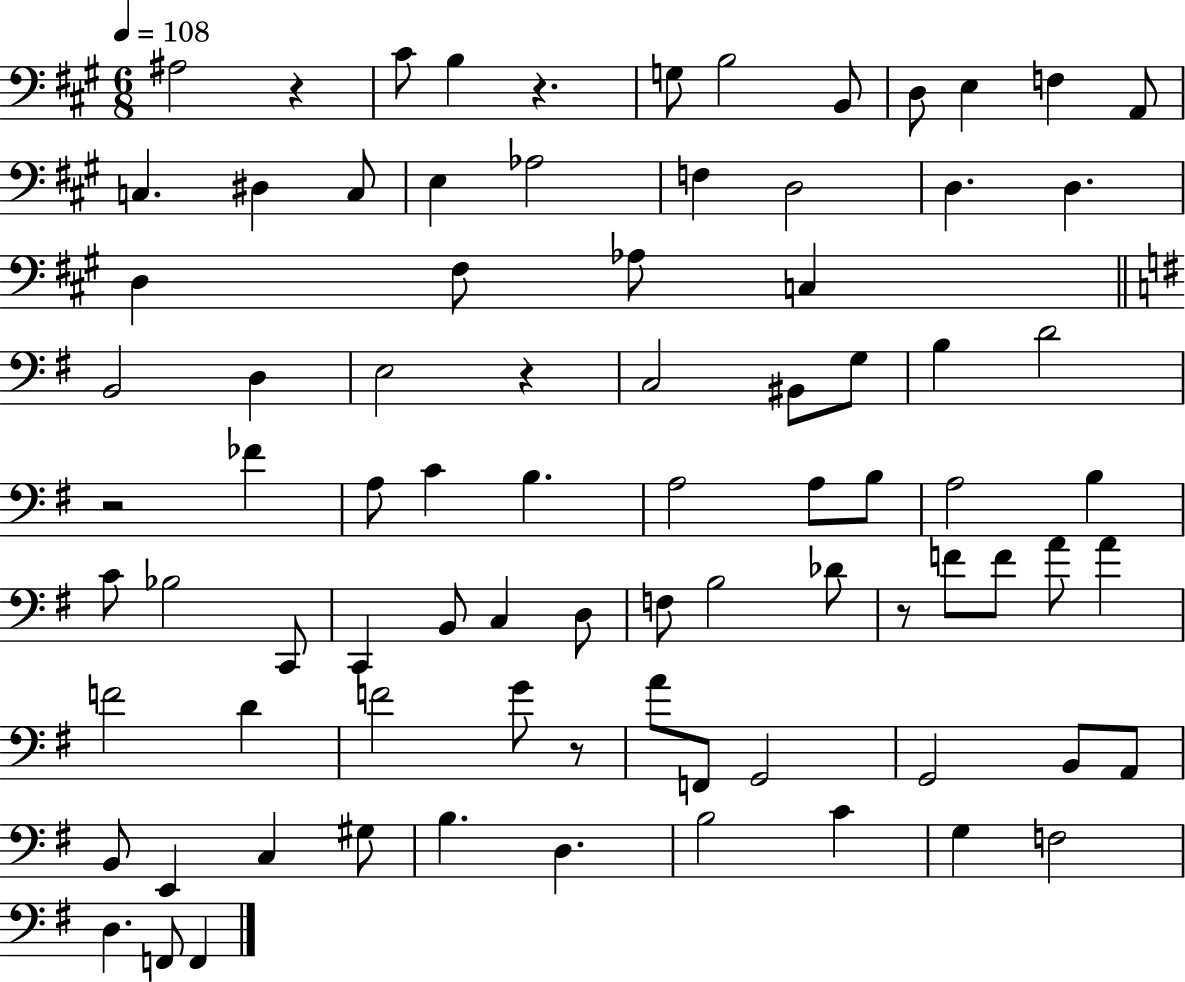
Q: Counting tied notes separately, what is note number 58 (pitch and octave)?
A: G4